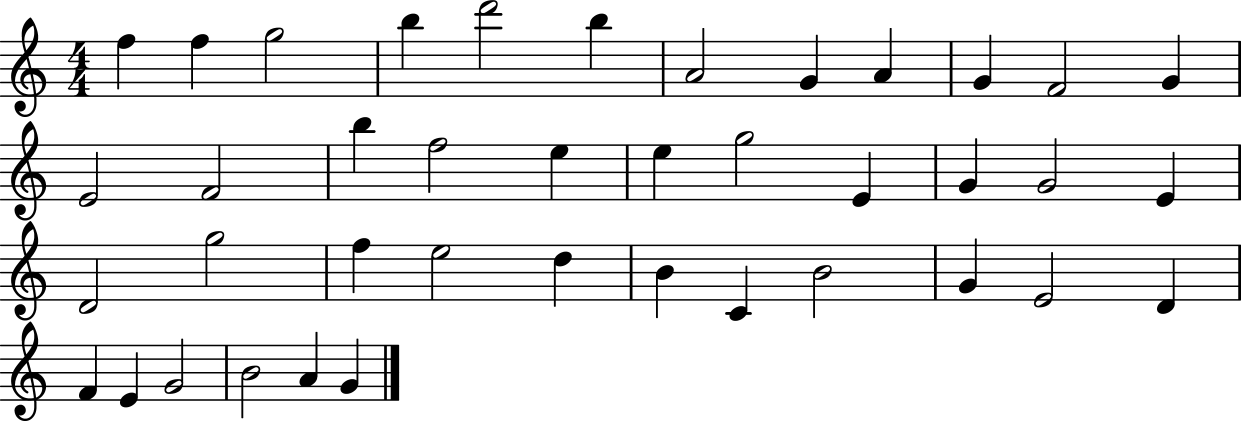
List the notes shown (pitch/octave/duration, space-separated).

F5/q F5/q G5/h B5/q D6/h B5/q A4/h G4/q A4/q G4/q F4/h G4/q E4/h F4/h B5/q F5/h E5/q E5/q G5/h E4/q G4/q G4/h E4/q D4/h G5/h F5/q E5/h D5/q B4/q C4/q B4/h G4/q E4/h D4/q F4/q E4/q G4/h B4/h A4/q G4/q